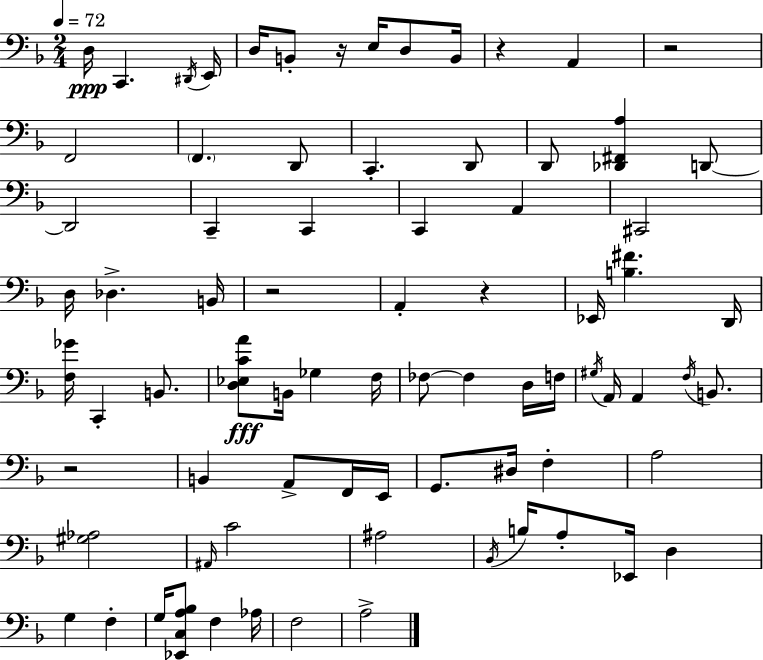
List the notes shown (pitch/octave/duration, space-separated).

D3/s C2/q. {D#2/s} E2/s D3/s B2/e R/s E3/s D3/e B2/s R/q A2/q R/h F2/h F2/q. D2/e C2/q. D2/e D2/e [Db2,F#2,A3]/q D2/e D2/h C2/q C2/q C2/q A2/q C#2/h D3/s Db3/q. B2/s R/h A2/q R/q Eb2/s [B3,F#4]/q. D2/s [F3,Gb4]/s C2/q B2/e. [D3,Eb3,C4,A4]/e B2/s Gb3/q F3/s Fb3/e Fb3/q D3/s F3/s {G#3/s} A2/s A2/q {F3/s} B2/e. R/h B2/q A2/e F2/s E2/s G2/e. D#3/s F3/q A3/h [G#3,Ab3]/h {A#2/s} C4/h A#3/h {Bb2/s} B3/s A3/e Eb2/s D3/q G3/q F3/q G3/s [Eb2,C3,A3,Bb3]/e F3/q Ab3/s F3/h A3/h